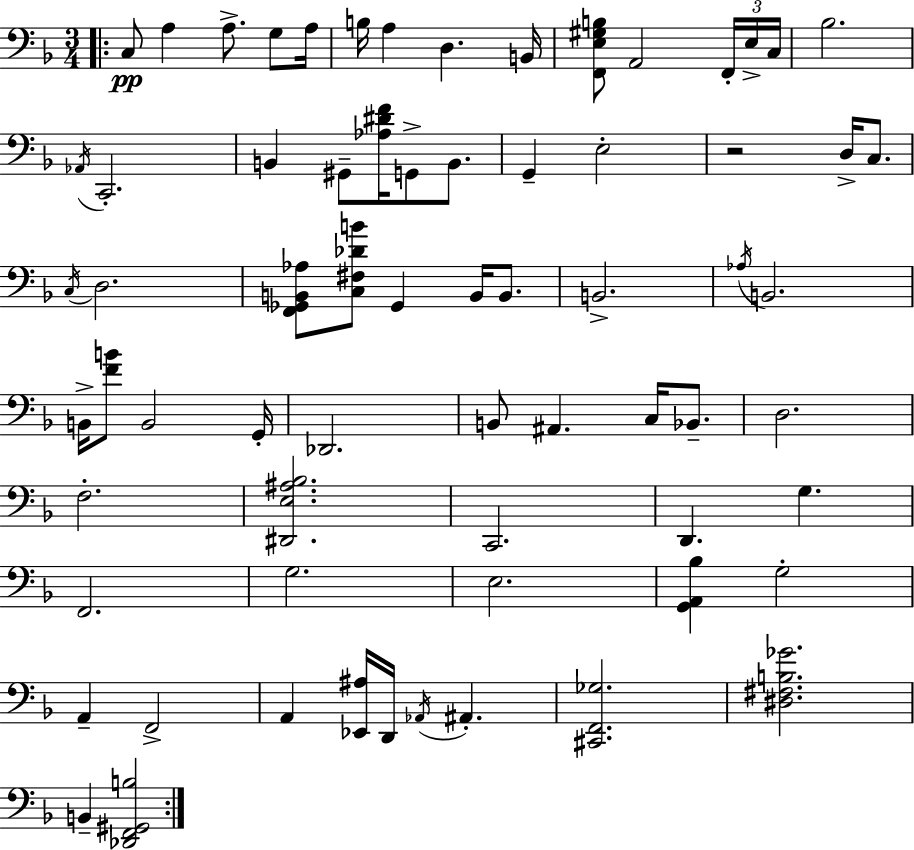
{
  \clef bass
  \numericTimeSignature
  \time 3/4
  \key f \major
  \repeat volta 2 { \bar ".|:" c8\pp a4 a8.-> g8 a16 | b16 a4 d4. b,16 | <f, e gis b>8 a,2 \tuplet 3/2 { f,16-. e16-> c16 } | bes2. | \break \acciaccatura { aes,16 } c,2.-. | b,4 gis,8-- <aes dis' f'>16 g,8-> b,8. | g,4-- e2-. | r2 d16-> c8. | \break \acciaccatura { c16 } d2. | <f, ges, b, aes>8 <c fis des' b'>8 ges,4 b,16 b,8. | b,2.-> | \acciaccatura { aes16 } b,2. | \break b,16-> <f' b'>8 b,2 g,16-. | des,2. | b,8 ais,4. c16 bes,8.-- | d2. | \break f2.-. | <dis, e ais bes>2. | c,2. | d,4. g4. | \break f,2. | g2. | e2. | <g, a, bes>4 g2-. | \break a,4-- f,2-> | a,4 <ees, ais>16 d,16 \acciaccatura { aes,16 } ais,4.-. | <cis, f, ges>2. | <dis fis b ges'>2. | \break b,4-- <des, f, gis, b>2 | }
}